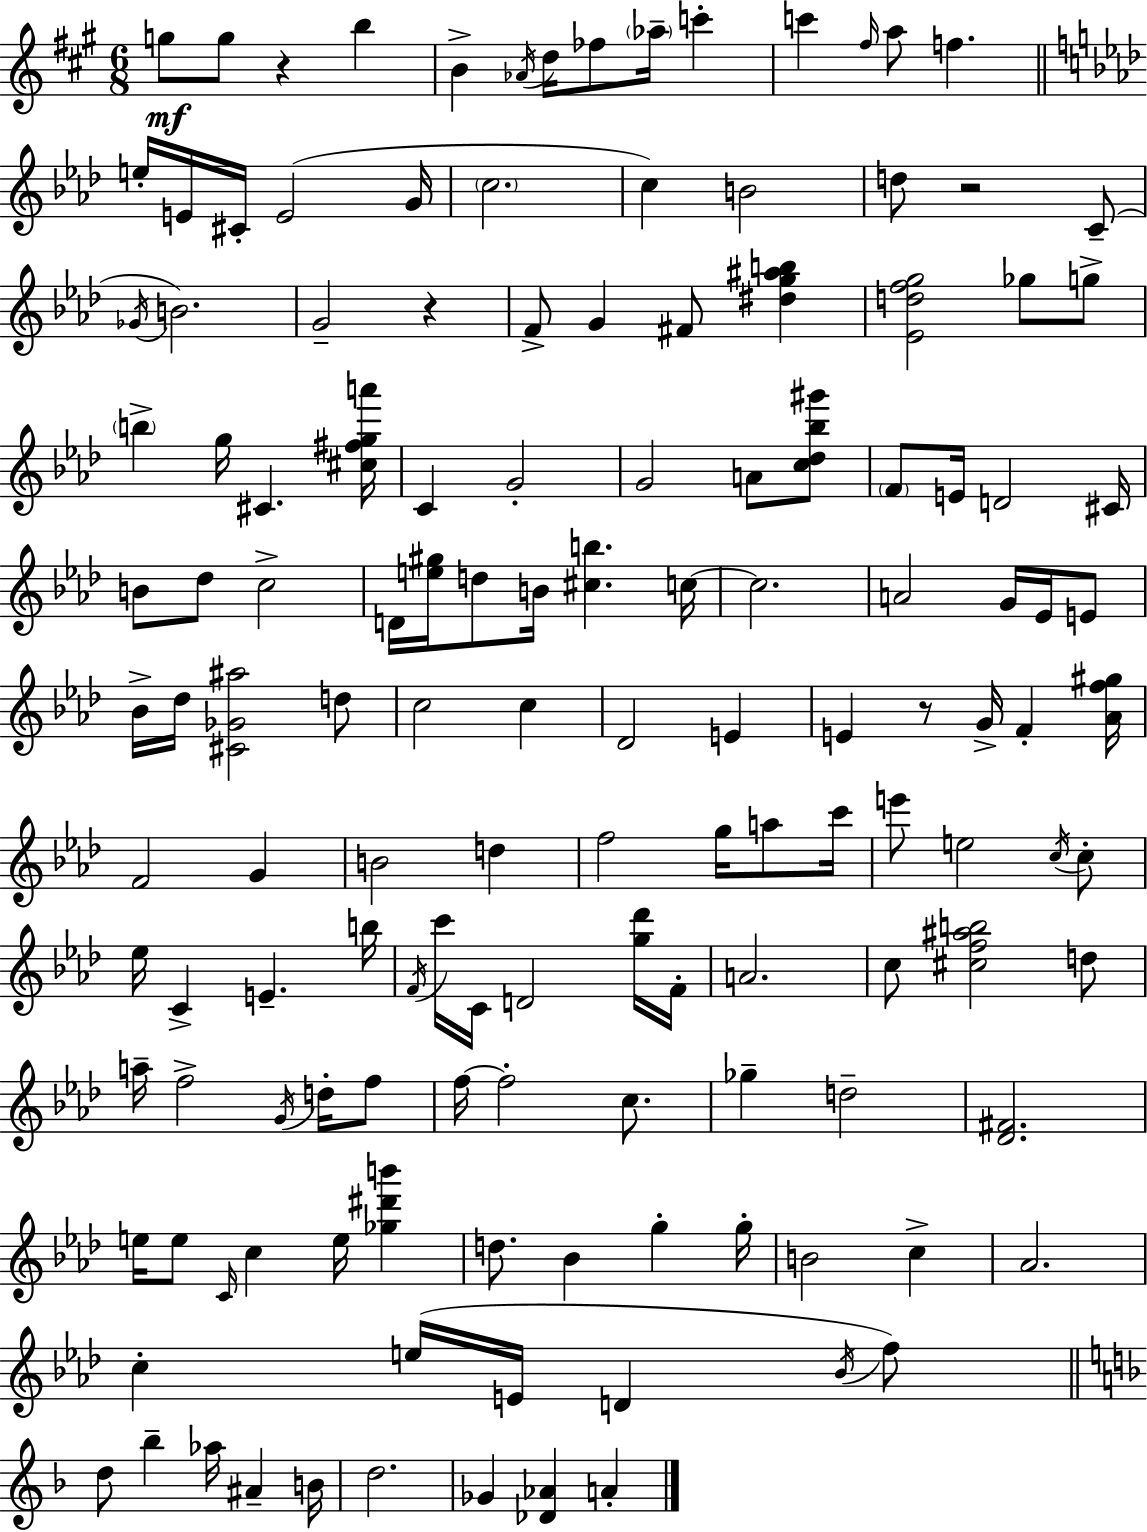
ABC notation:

X:1
T:
M:6/8
L:1/8
K:A
!mf!=g =g z2 b2 | !accent!B2 {/_A/2} d/2 _f !tenuto!_a/2 .=c'2 | =c'2 {f/2} a =f3 ||
K:Ab
.=e/2 =E/2 .^C/2 (=E4 G/2 | c6 | c2) =B4 | =d z4 (!tenuto!C |
{/_G/2} =B6) | !tenuto!G4 z2 | !accent!F G2 ^F [^dg^a=b]2 | [E=dfg]4 _g !accent!=g |
!accent!=b2 g/2 ^C3 [^c^fg=a']/2 | C2 .G4 | G4 =A [cdb^g'] | F =E/2 =D4 ^C/2 |
=B d !accent!c4 | =D/2 [=e^g]/2 =d =B/2 [^c=b]3 =c/2- | c6 | =A4 G/2 E/2 =E |
!accent!B/2 d/2 [^C_G^a]4 =d | c4 c2 | D4 =E2 | =E2 z !accent!G/2 .F2 [Af^g]/2 |
F4 G2 | =B4 =d2 | f4 g/2 =a c'/2 | =e' =e4 {/c/2} .c |
e/2 !accent!C2 !tenuto!=E3 =b/2 | {/F/2} c'/2 C/2 =D4 [g_d']/2 .F/2 | =A6 | c [^cf^a=b]4 =d |
!tenuto!=a/2 !accent!f4 {/G/2} .=d/2 f | f/2- .f4 c3/2 | !tenuto!_g2 !tenuto!=d4 | [D^F]6 |
=e/2 =e {C/2} c2 =e/2 [_g^d'=b']2 | =d3/2 B2 .g2 .g/2 | =B4 !accent!c2 | A6 |
.c2 (=e/2 =E/2 =D2 {/B/2} f) ||
K:Dm
d !tenuto!b2 _a/2 !tenuto!^A2 =B/2 | d6 | _G2 [_D_A]2 .=A2 |]